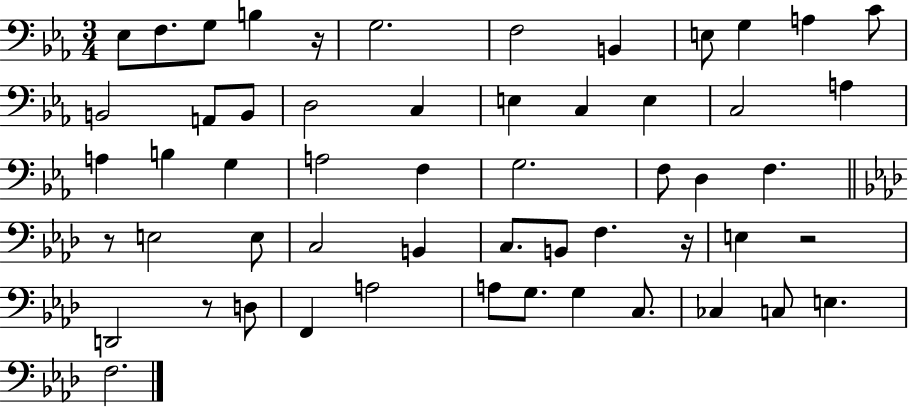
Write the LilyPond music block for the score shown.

{
  \clef bass
  \numericTimeSignature
  \time 3/4
  \key ees \major
  ees8 f8. g8 b4 r16 | g2. | f2 b,4 | e8 g4 a4 c'8 | \break b,2 a,8 b,8 | d2 c4 | e4 c4 e4 | c2 a4 | \break a4 b4 g4 | a2 f4 | g2. | f8 d4 f4. | \break \bar "||" \break \key f \minor r8 e2 e8 | c2 b,4 | c8. b,8 f4. r16 | e4 r2 | \break d,2 r8 d8 | f,4 a2 | a8 g8. g4 c8. | ces4 c8 e4. | \break f2. | \bar "|."
}